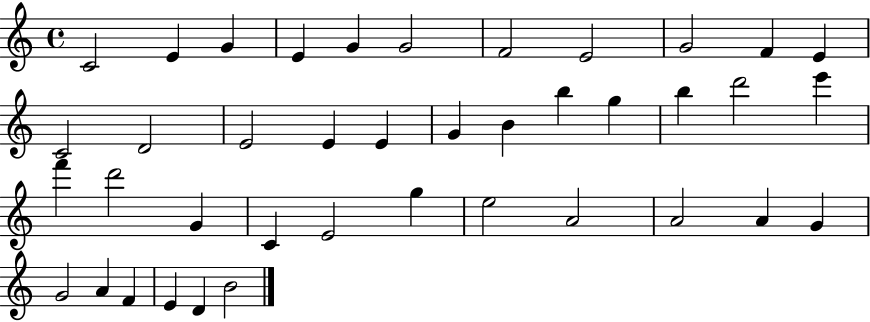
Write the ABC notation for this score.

X:1
T:
M:C
L:1/8
K:C
C4 E2 G2 | E2 G2 G4 | F4 E4 | G4 F2 E2 |
C4 D4 | E4 E2 E2 | G2 B2 b2 g2 | b2 d'4 e'2 |
f'2 d'4 G2 | C2 E4 g2 | e4 A4 | A4 A2 G2 |
G4 A2 F2 | E2 D2 B4 |]